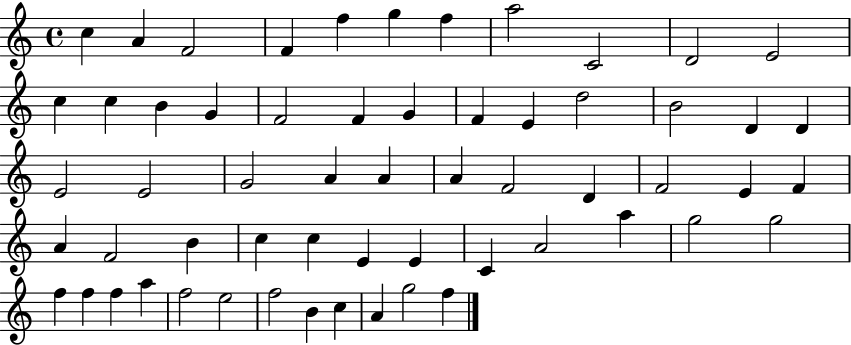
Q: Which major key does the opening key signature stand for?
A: C major